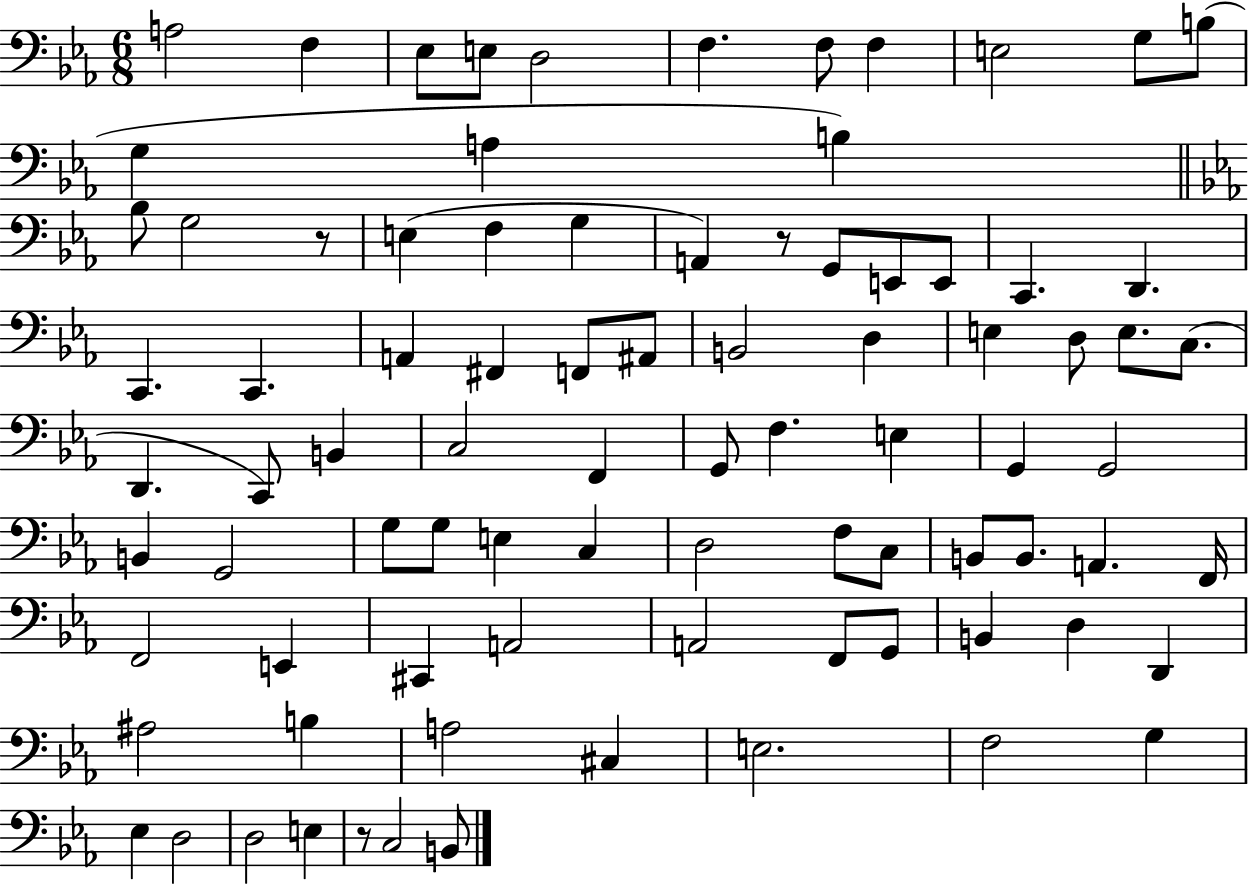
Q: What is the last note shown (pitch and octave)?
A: B2